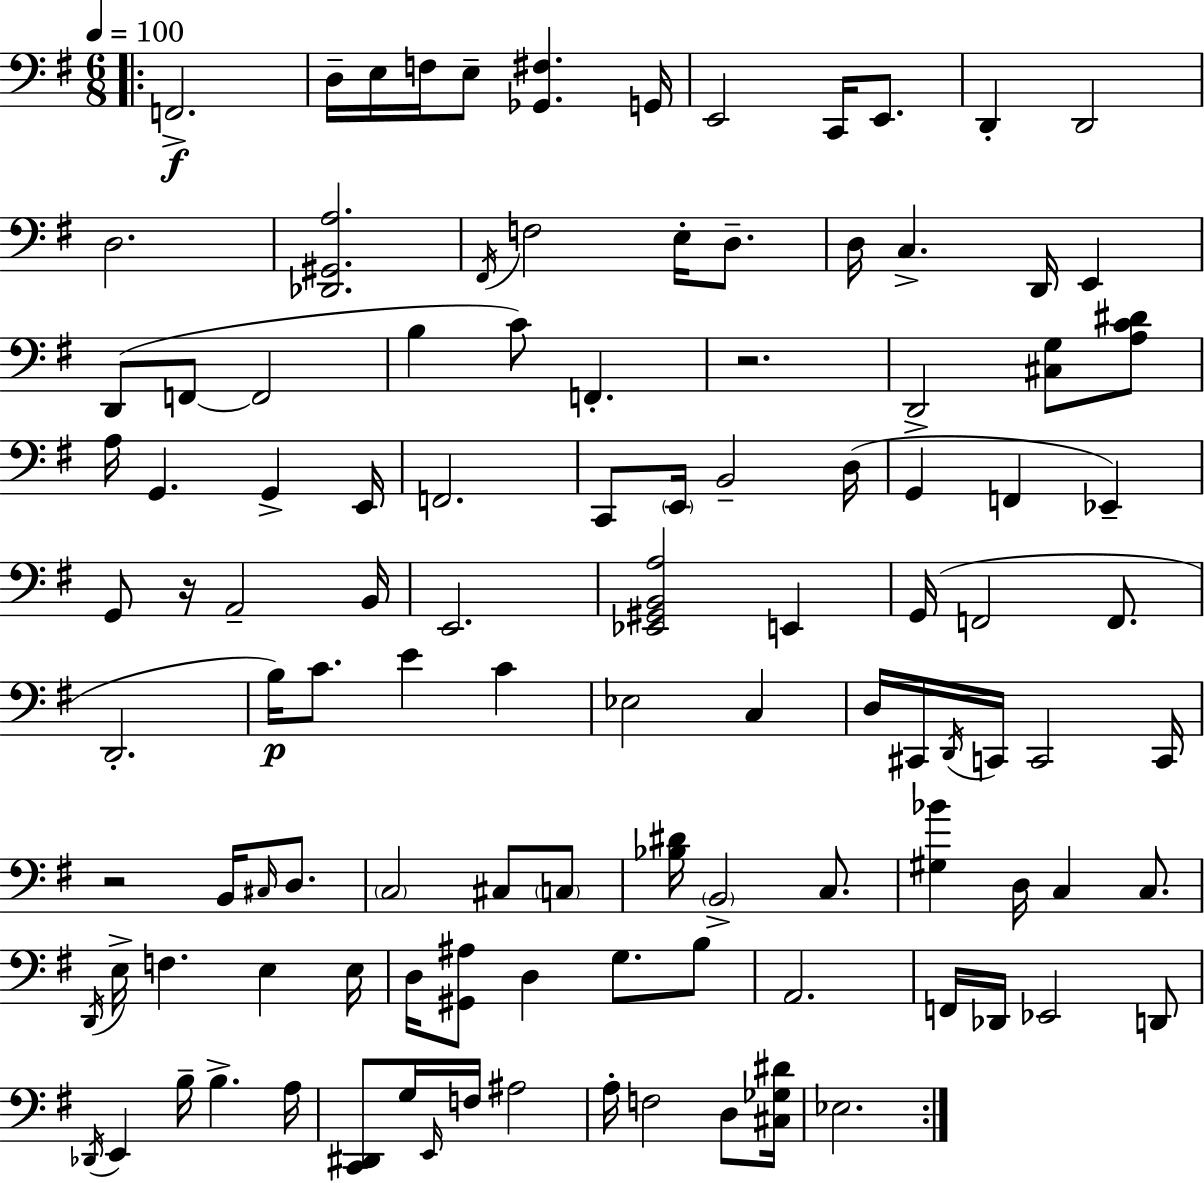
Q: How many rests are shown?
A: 3